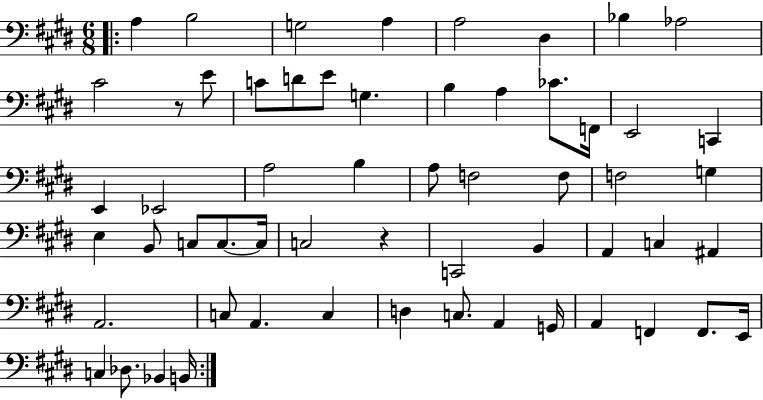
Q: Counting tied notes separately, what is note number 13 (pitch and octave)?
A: E4